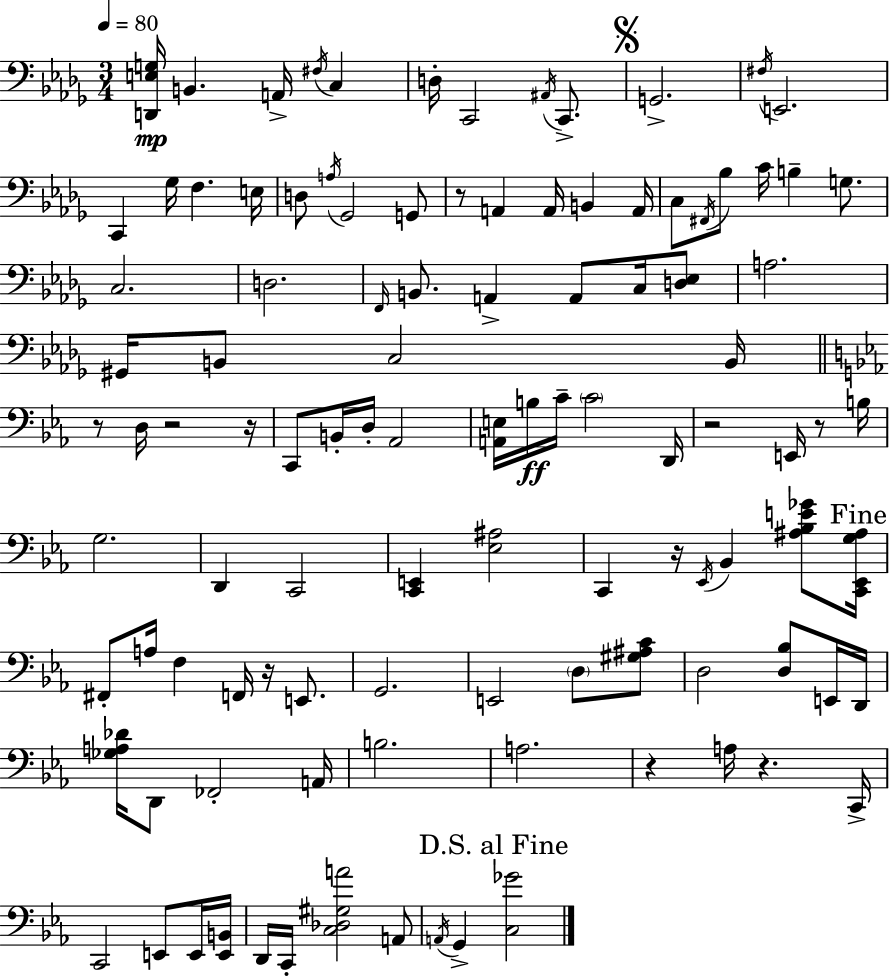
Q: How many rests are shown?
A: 10